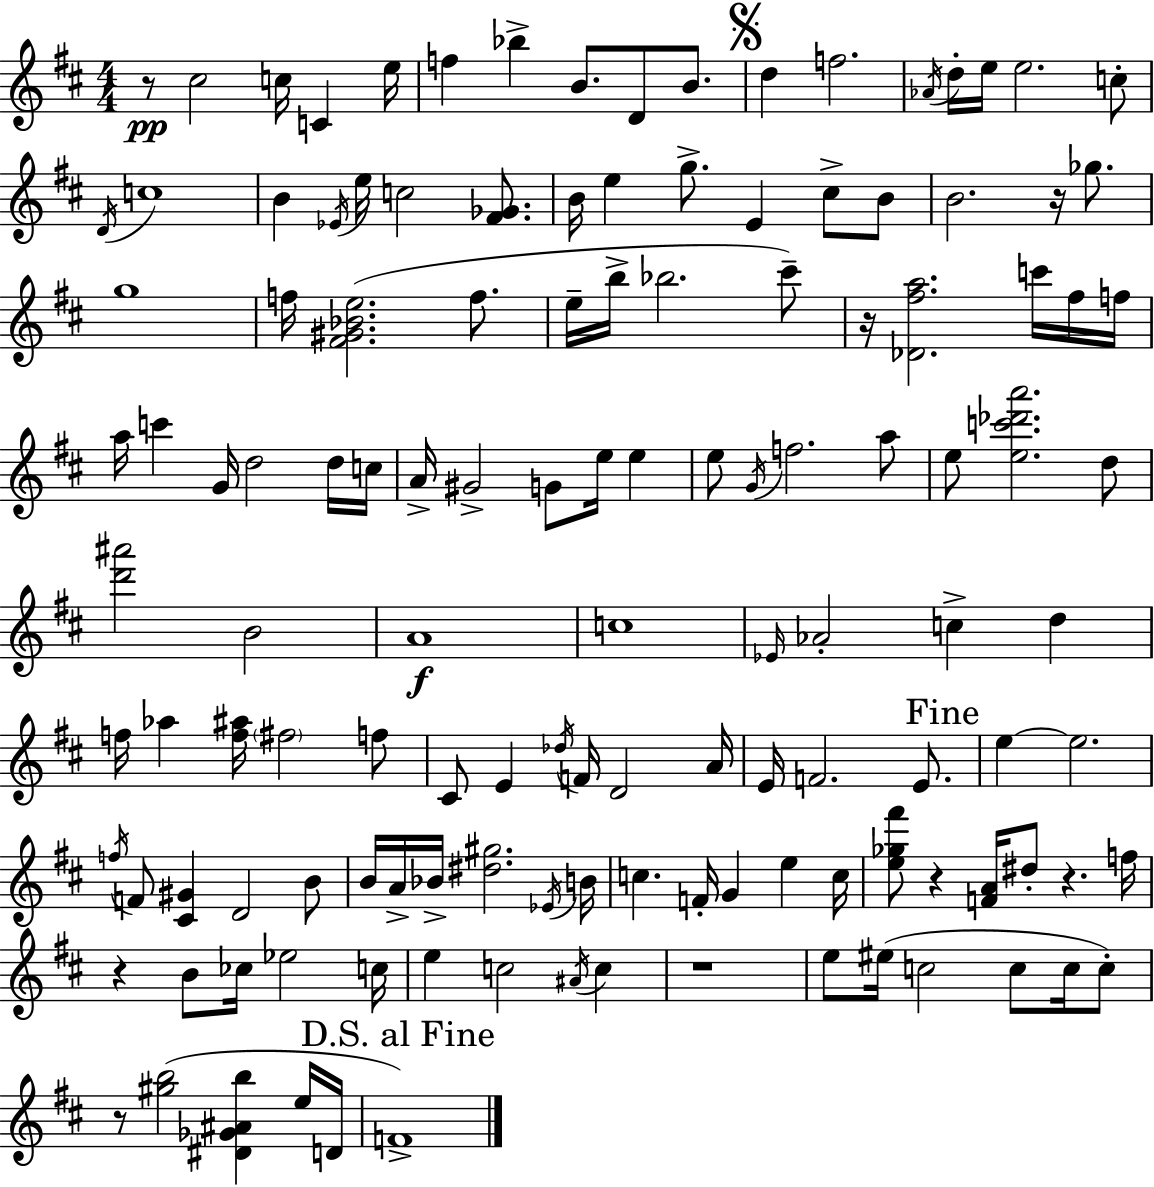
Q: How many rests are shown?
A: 8